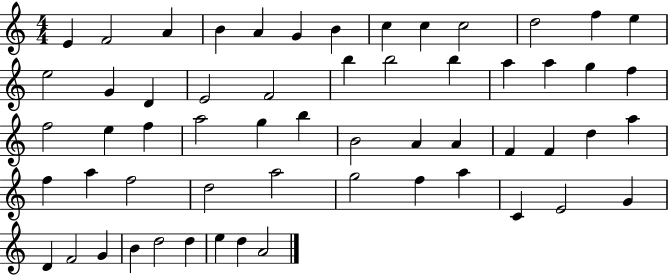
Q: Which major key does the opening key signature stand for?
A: C major